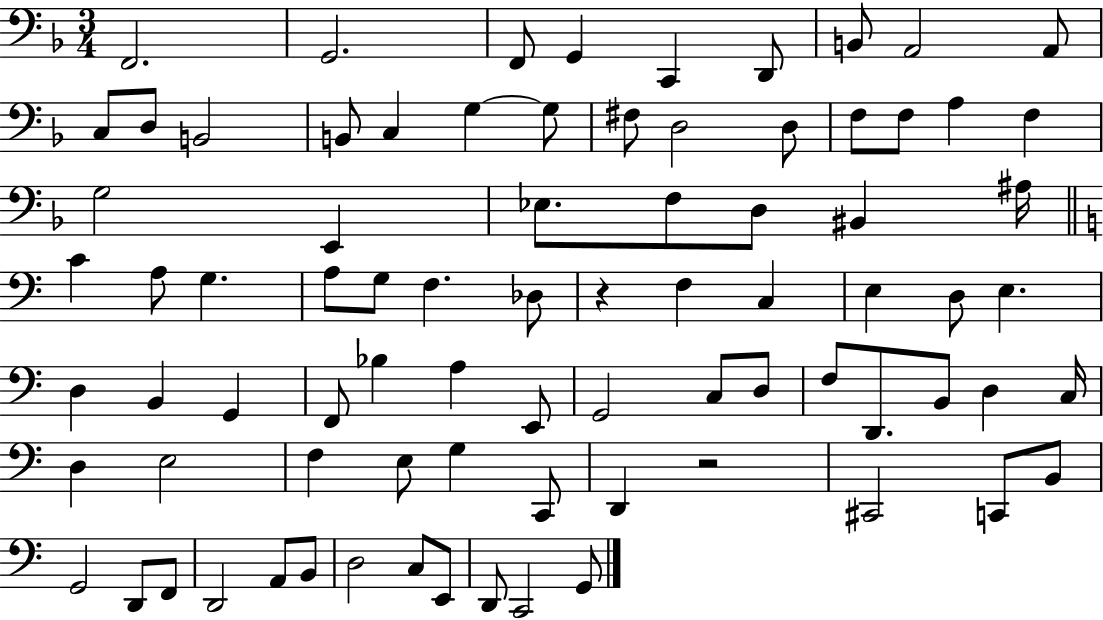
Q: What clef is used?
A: bass